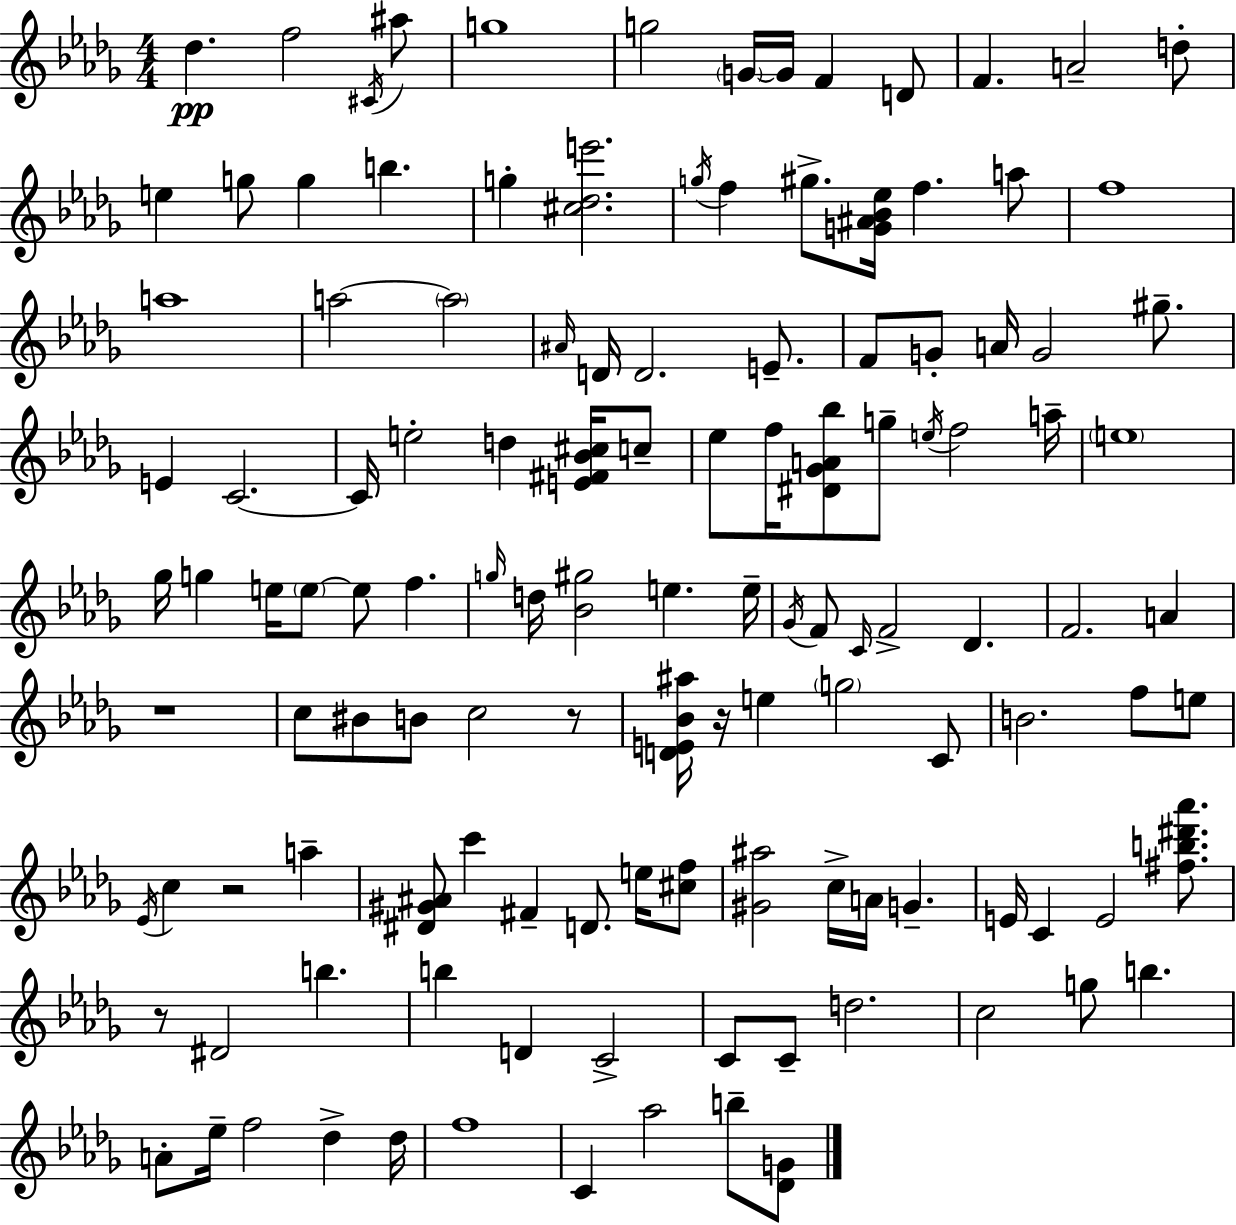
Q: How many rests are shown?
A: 5